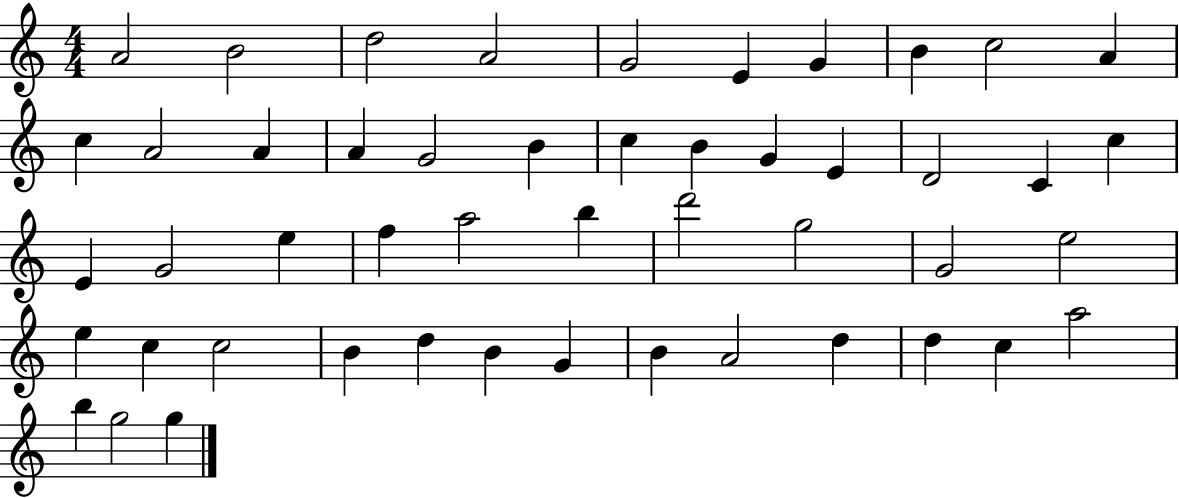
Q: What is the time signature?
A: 4/4